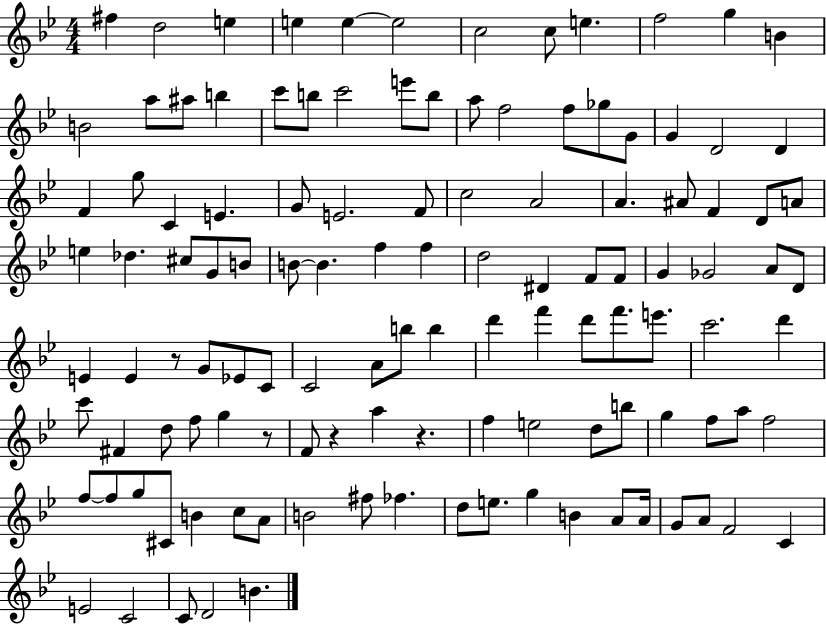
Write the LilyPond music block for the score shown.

{
  \clef treble
  \numericTimeSignature
  \time 4/4
  \key bes \major
  fis''4 d''2 e''4 | e''4 e''4~ e''2 | c''2 c''8 e''4. | f''2 g''4 b'4 | \break b'2 a''8 ais''8 b''4 | c'''8 b''8 c'''2 e'''8 b''8 | a''8 f''2 f''8 ges''8 g'8 | g'4 d'2 d'4 | \break f'4 g''8 c'4 e'4. | g'8 e'2. f'8 | c''2 a'2 | a'4. ais'8 f'4 d'8 a'8 | \break e''4 des''4. cis''8 g'8 b'8 | b'8~ b'4. f''4 f''4 | d''2 dis'4 f'8 f'8 | g'4 ges'2 a'8 d'8 | \break e'4 e'4 r8 g'8 ees'8 c'8 | c'2 a'8 b''8 b''4 | d'''4 f'''4 d'''8 f'''8. e'''8. | c'''2. d'''4 | \break c'''8 fis'4 d''8 f''8 g''4 r8 | f'8 r4 a''4 r4. | f''4 e''2 d''8 b''8 | g''4 f''8 a''8 f''2 | \break f''8~ f''8 g''8 cis'8 b'4 c''8 a'8 | b'2 fis''8 fes''4. | d''8 e''8. g''4 b'4 a'8 a'16 | g'8 a'8 f'2 c'4 | \break e'2 c'2 | c'8 d'2 b'4. | \bar "|."
}